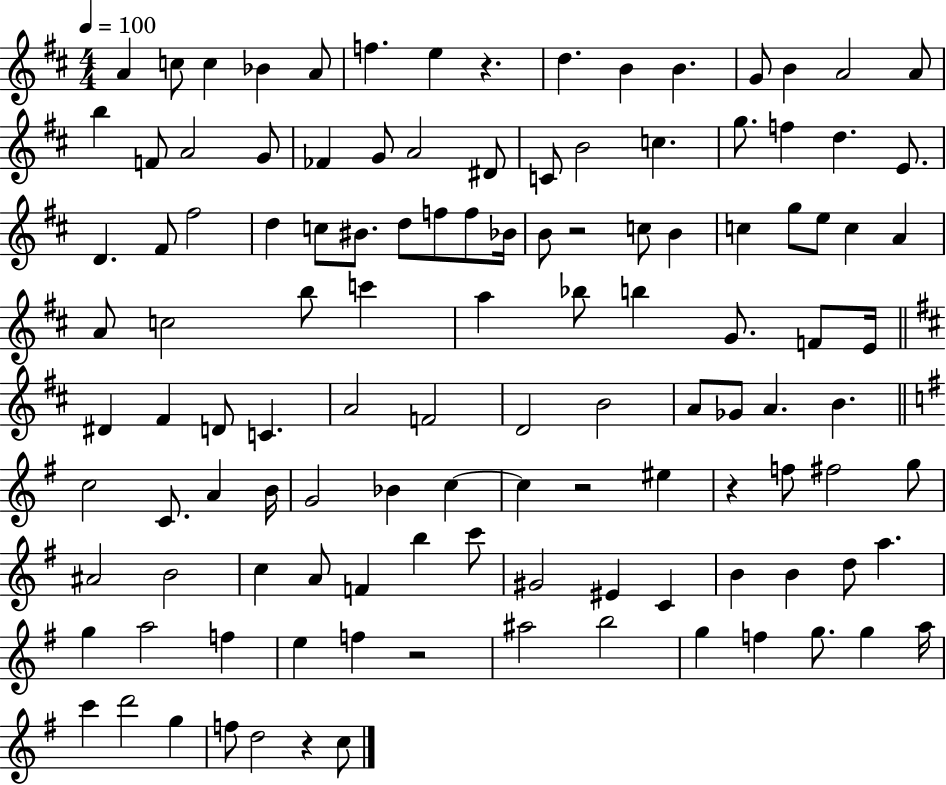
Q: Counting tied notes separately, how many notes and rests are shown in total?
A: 119